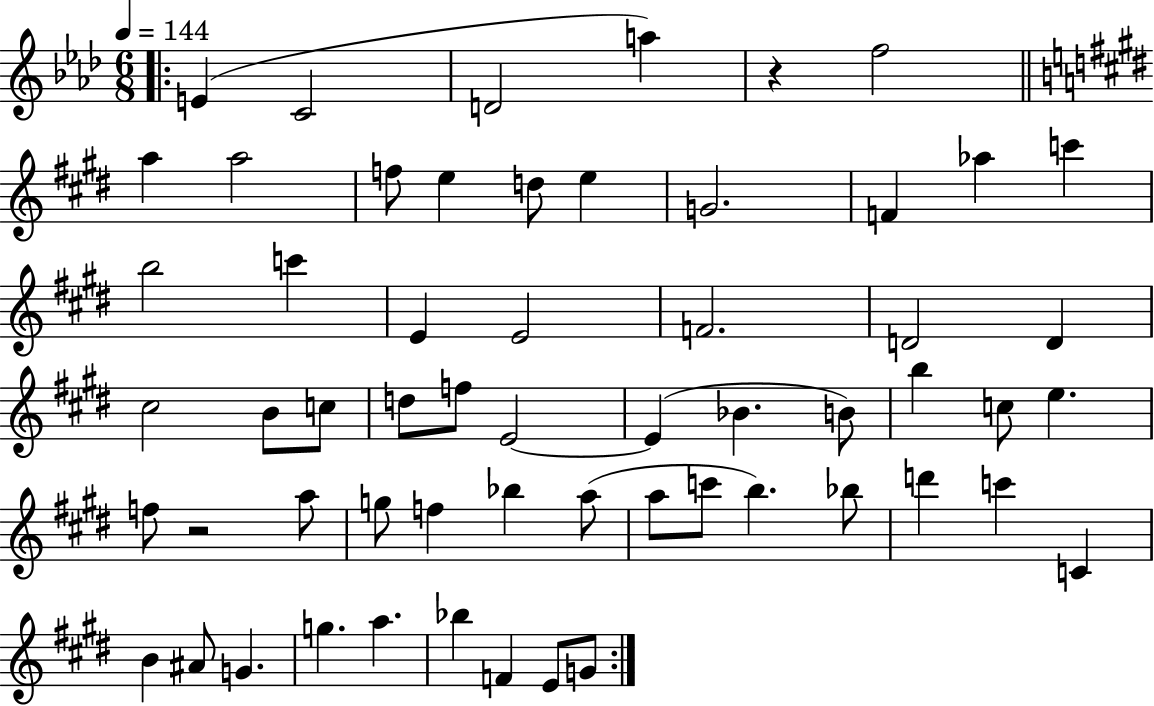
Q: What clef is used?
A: treble